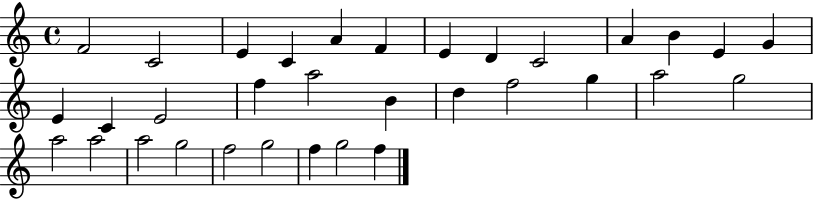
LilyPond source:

{
  \clef treble
  \time 4/4
  \defaultTimeSignature
  \key c \major
  f'2 c'2 | e'4 c'4 a'4 f'4 | e'4 d'4 c'2 | a'4 b'4 e'4 g'4 | \break e'4 c'4 e'2 | f''4 a''2 b'4 | d''4 f''2 g''4 | a''2 g''2 | \break a''2 a''2 | a''2 g''2 | f''2 g''2 | f''4 g''2 f''4 | \break \bar "|."
}